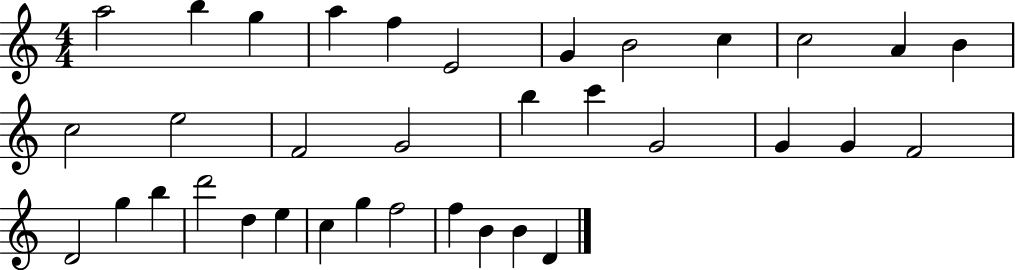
X:1
T:
M:4/4
L:1/8
K:C
a4 b2 g2 | a2 f2 E4 | G2 B4 c2 | c4 A2 B2 |
c4 e4 | F4 G4 | b2 c'2 G4 | G2 G2 F4 |
D4 g2 b2 | d'4 d2 e2 | c2 g2 f4 | f2 B2 B2 D2 |]